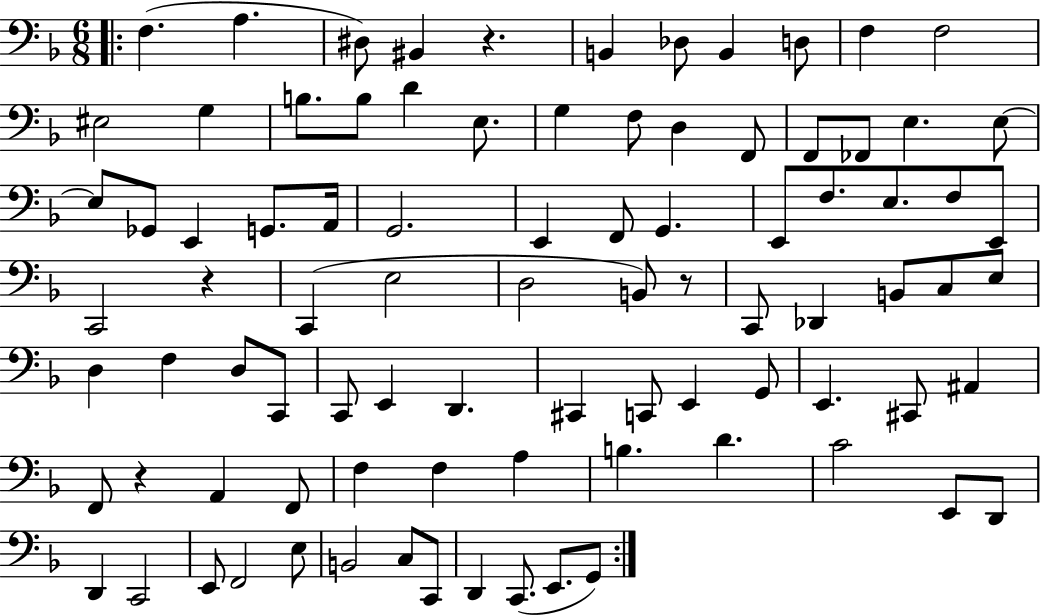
F3/q. A3/q. D#3/e B#2/q R/q. B2/q Db3/e B2/q D3/e F3/q F3/h E#3/h G3/q B3/e. B3/e D4/q E3/e. G3/q F3/e D3/q F2/e F2/e Fb2/e E3/q. E3/e E3/e Gb2/e E2/q G2/e. A2/s G2/h. E2/q F2/e G2/q. E2/e F3/e. E3/e. F3/e E2/e C2/h R/q C2/q E3/h D3/h B2/e R/e C2/e Db2/q B2/e C3/e E3/e D3/q F3/q D3/e C2/e C2/e E2/q D2/q. C#2/q C2/e E2/q G2/e E2/q. C#2/e A#2/q F2/e R/q A2/q F2/e F3/q F3/q A3/q B3/q. D4/q. C4/h E2/e D2/e D2/q C2/h E2/e F2/h E3/e B2/h C3/e C2/e D2/q C2/e. E2/e. G2/e